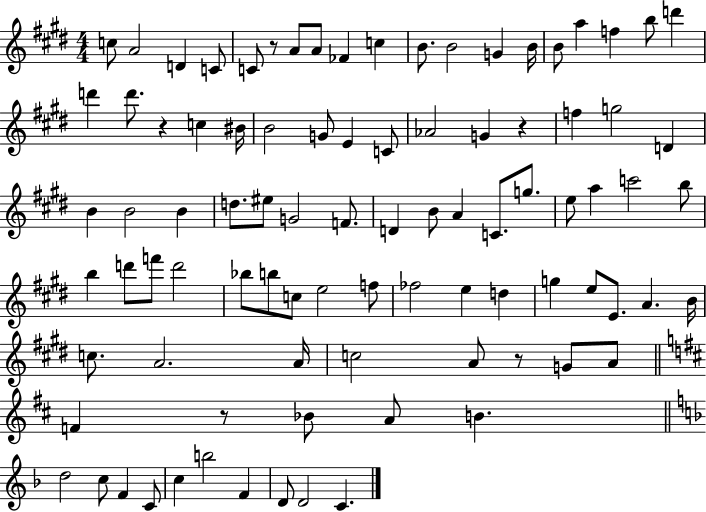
C5/e A4/h D4/q C4/e C4/e R/e A4/e A4/e Fb4/q C5/q B4/e. B4/h G4/q B4/s B4/e A5/q F5/q B5/e D6/q D6/q D6/e. R/q C5/q B#4/s B4/h G4/e E4/q C4/e Ab4/h G4/q R/q F5/q G5/h D4/q B4/q B4/h B4/q D5/e. E#5/e G4/h F4/e. D4/q B4/e A4/q C4/e. G5/e. E5/e A5/q C6/h B5/e B5/q D6/e F6/e D6/h Bb5/e B5/e C5/e E5/h F5/e Fb5/h E5/q D5/q G5/q E5/e E4/e. A4/q. B4/s C5/e. A4/h. A4/s C5/h A4/e R/e G4/e A4/e F4/q R/e Bb4/e A4/e B4/q. D5/h C5/e F4/q C4/e C5/q B5/h F4/q D4/e D4/h C4/q.